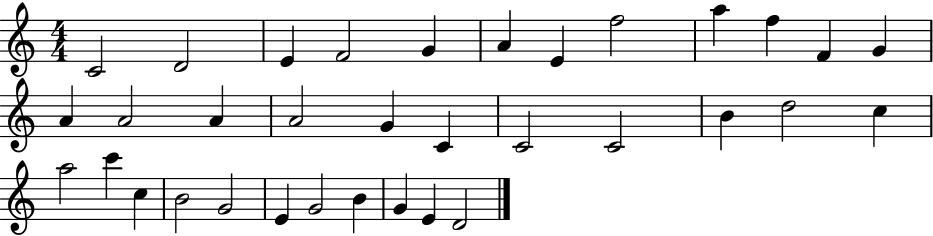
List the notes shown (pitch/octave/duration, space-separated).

C4/h D4/h E4/q F4/h G4/q A4/q E4/q F5/h A5/q F5/q F4/q G4/q A4/q A4/h A4/q A4/h G4/q C4/q C4/h C4/h B4/q D5/h C5/q A5/h C6/q C5/q B4/h G4/h E4/q G4/h B4/q G4/q E4/q D4/h